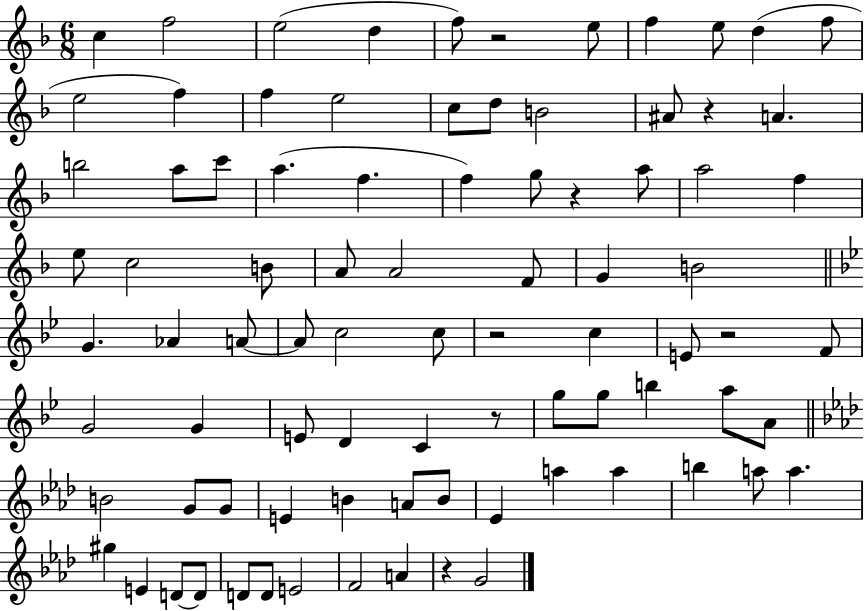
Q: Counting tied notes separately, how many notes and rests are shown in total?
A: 86